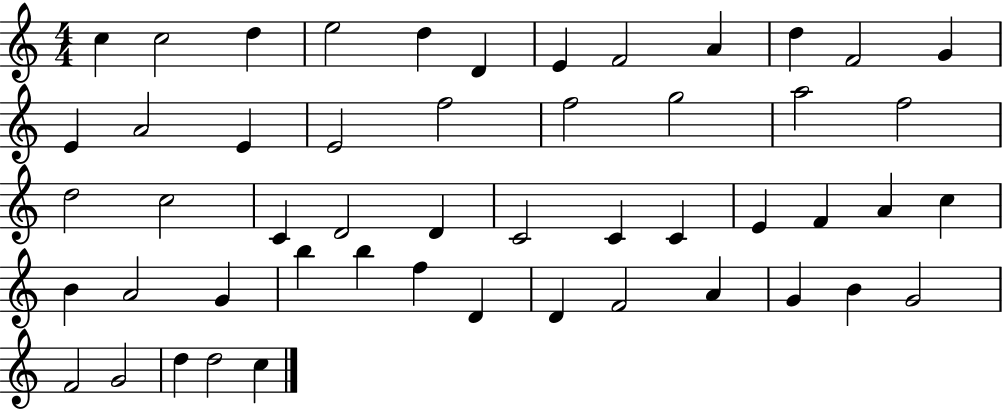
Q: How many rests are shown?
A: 0